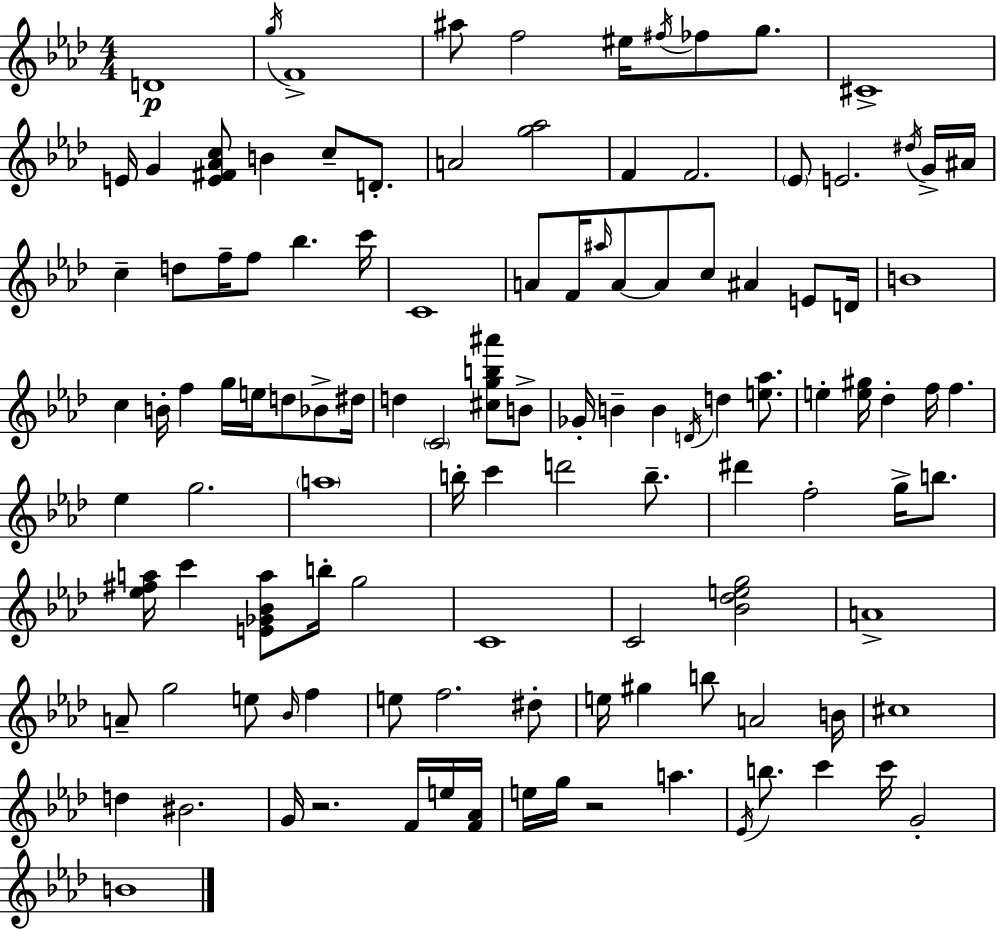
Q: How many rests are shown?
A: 2